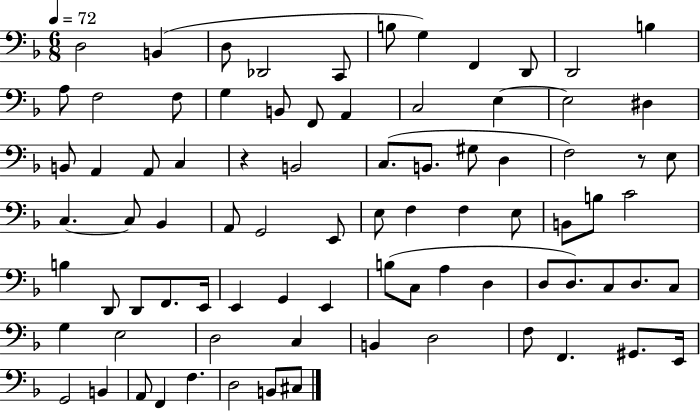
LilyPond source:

{
  \clef bass
  \numericTimeSignature
  \time 6/8
  \key f \major
  \tempo 4 = 72
  d2 b,4( | d8 des,2 c,8 | b8 g4) f,4 d,8 | d,2 b4 | \break a8 f2 f8 | g4 b,8 f,8 a,4 | c2 e4~ | e2 dis4 | \break b,8 a,4 a,8 c4 | r4 b,2 | c8.( b,8. gis8 d4 | f2) r8 e8 | \break c4.~ c8 bes,4 | a,8 g,2 e,8 | e8 f4 f4 e8 | b,8 b8 c'2 | \break b4 d,8 d,8 f,8. e,16 | e,4 g,4 e,4 | b8( c8 a4 d4 | d8 d8.) c8 d8. c8 | \break g4 e2 | d2 c4 | b,4 d2 | f8 f,4. gis,8. e,16 | \break g,2 b,4 | a,8 f,4 f4. | d2 b,8 cis8 | \bar "|."
}